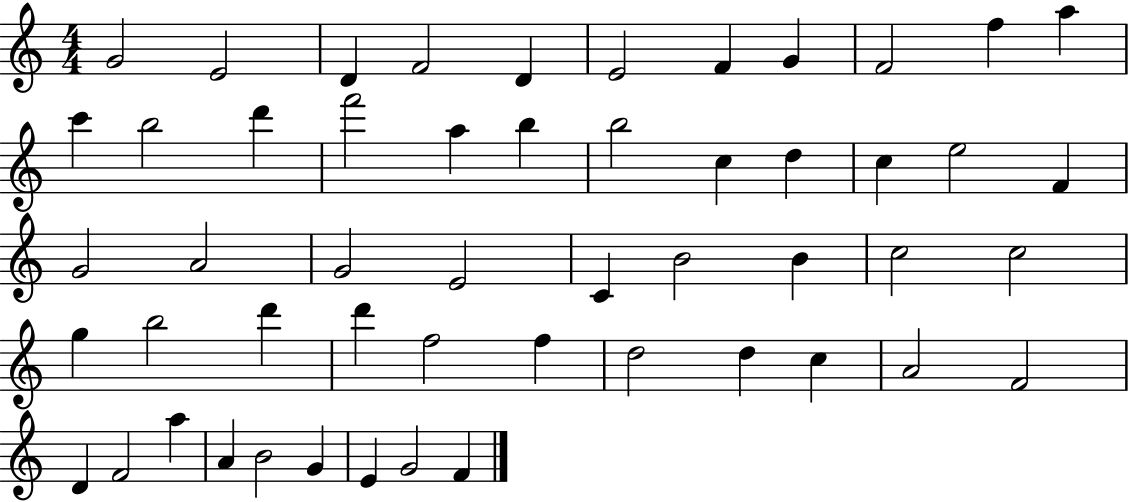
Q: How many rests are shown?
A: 0